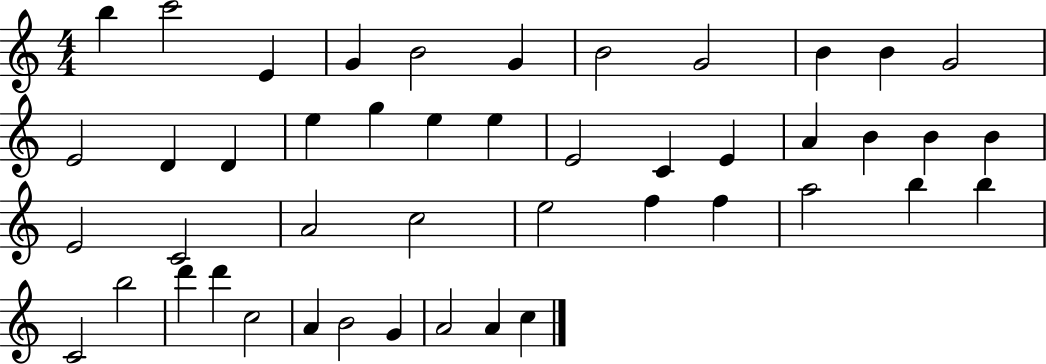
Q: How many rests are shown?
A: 0